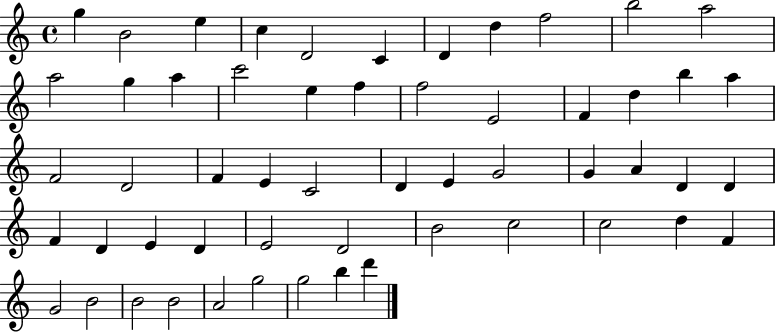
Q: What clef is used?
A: treble